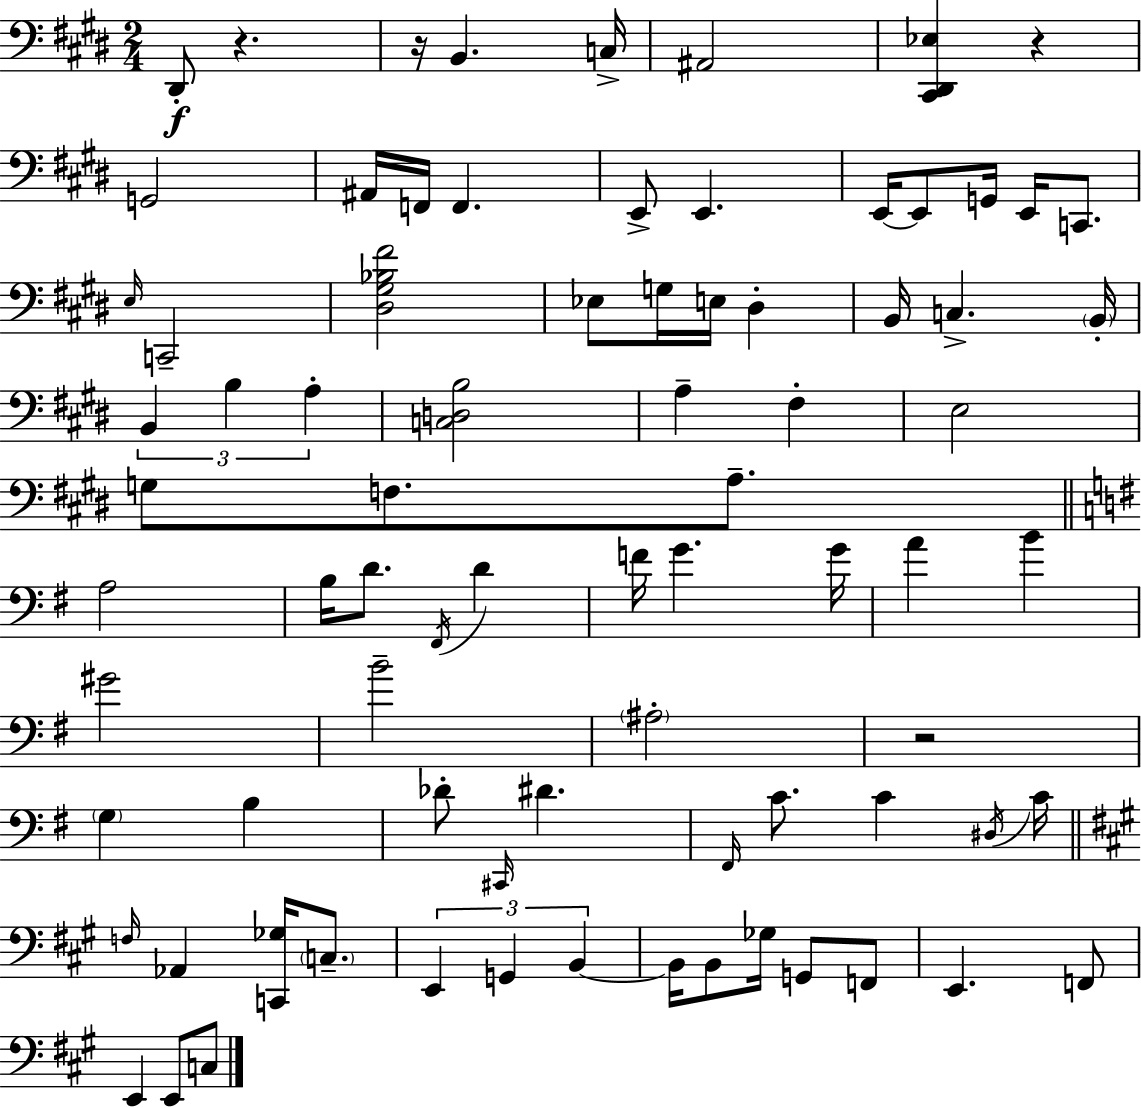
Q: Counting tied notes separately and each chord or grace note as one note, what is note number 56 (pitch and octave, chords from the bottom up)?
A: C4